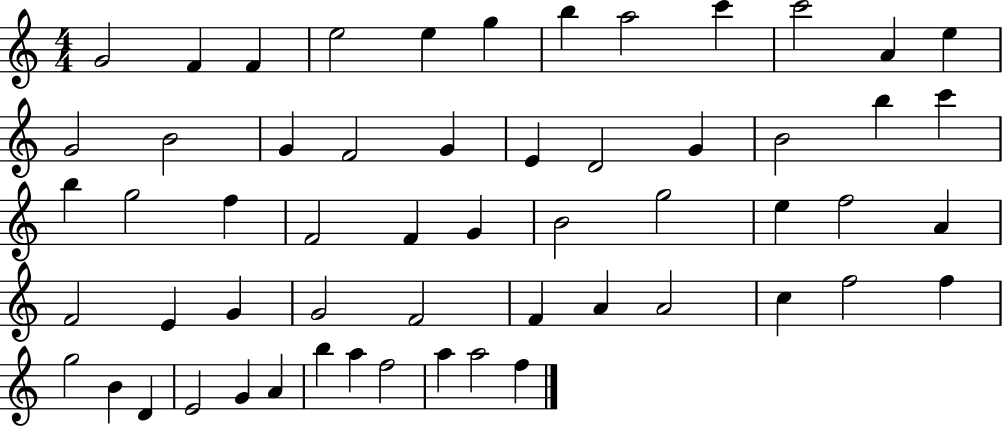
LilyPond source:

{
  \clef treble
  \numericTimeSignature
  \time 4/4
  \key c \major
  g'2 f'4 f'4 | e''2 e''4 g''4 | b''4 a''2 c'''4 | c'''2 a'4 e''4 | \break g'2 b'2 | g'4 f'2 g'4 | e'4 d'2 g'4 | b'2 b''4 c'''4 | \break b''4 g''2 f''4 | f'2 f'4 g'4 | b'2 g''2 | e''4 f''2 a'4 | \break f'2 e'4 g'4 | g'2 f'2 | f'4 a'4 a'2 | c''4 f''2 f''4 | \break g''2 b'4 d'4 | e'2 g'4 a'4 | b''4 a''4 f''2 | a''4 a''2 f''4 | \break \bar "|."
}